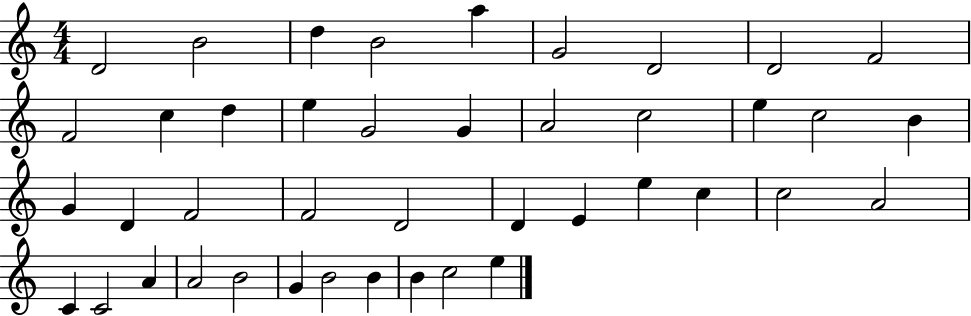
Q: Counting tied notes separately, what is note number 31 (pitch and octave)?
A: A4